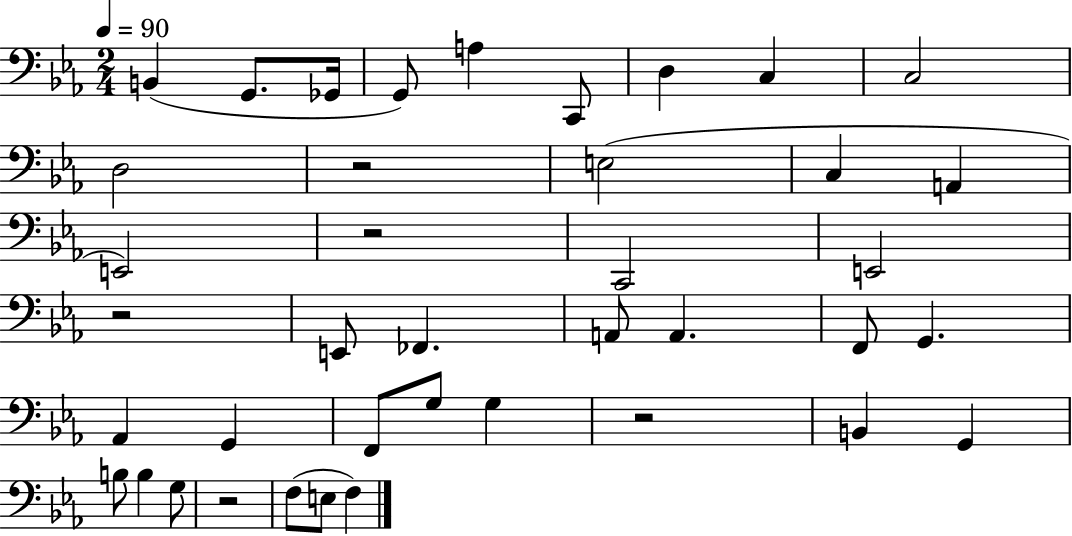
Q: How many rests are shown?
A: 5